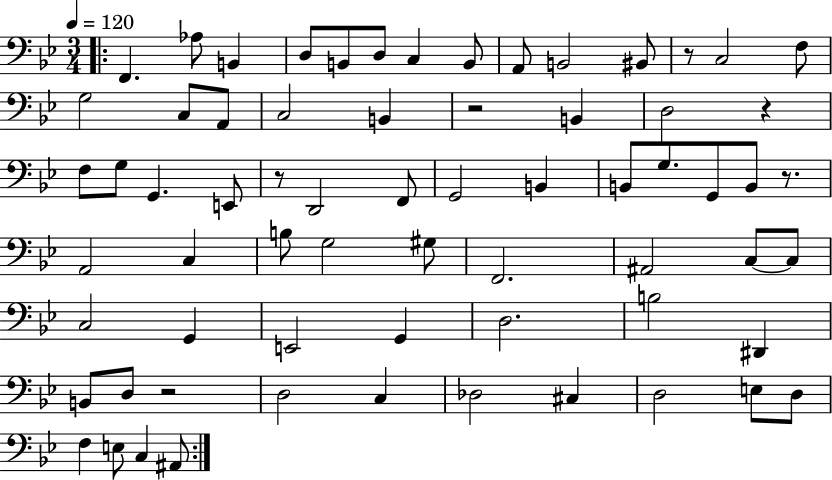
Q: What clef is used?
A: bass